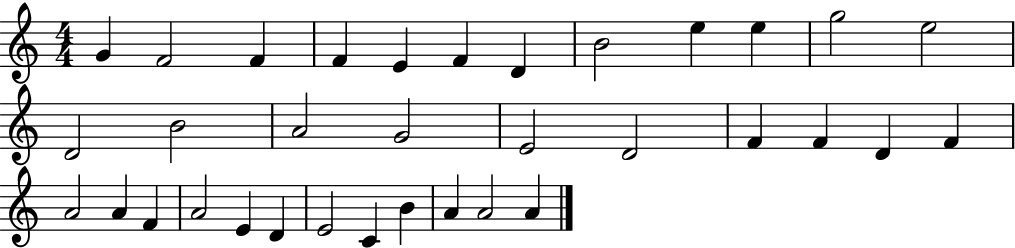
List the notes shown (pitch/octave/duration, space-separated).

G4/q F4/h F4/q F4/q E4/q F4/q D4/q B4/h E5/q E5/q G5/h E5/h D4/h B4/h A4/h G4/h E4/h D4/h F4/q F4/q D4/q F4/q A4/h A4/q F4/q A4/h E4/q D4/q E4/h C4/q B4/q A4/q A4/h A4/q